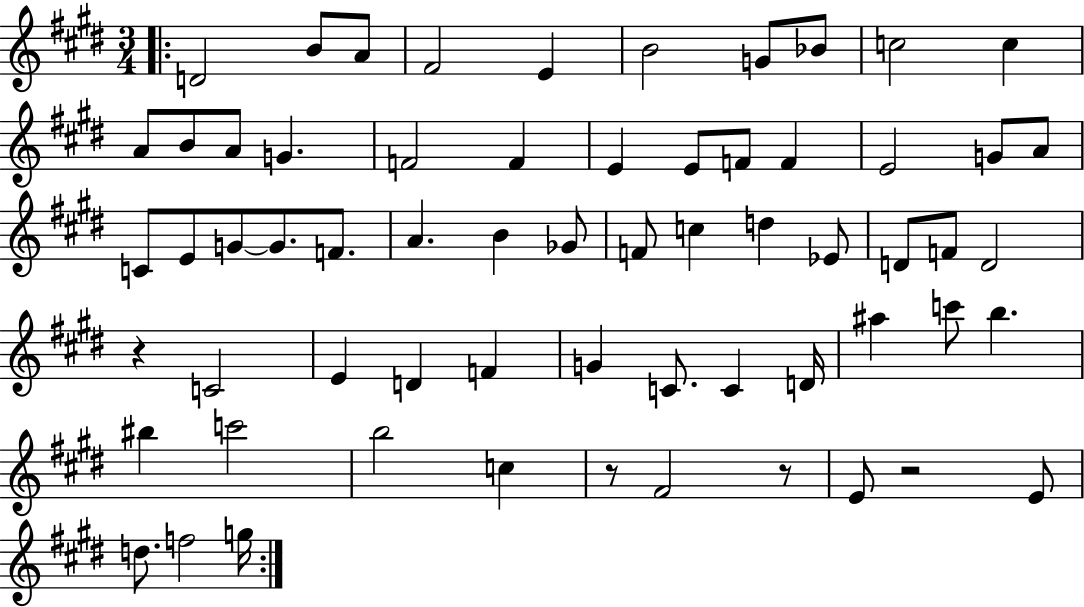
{
  \clef treble
  \numericTimeSignature
  \time 3/4
  \key e \major
  \repeat volta 2 { \bar ".|:" d'2 b'8 a'8 | fis'2 e'4 | b'2 g'8 bes'8 | c''2 c''4 | \break a'8 b'8 a'8 g'4. | f'2 f'4 | e'4 e'8 f'8 f'4 | e'2 g'8 a'8 | \break c'8 e'8 g'8~ g'8. f'8. | a'4. b'4 ges'8 | f'8 c''4 d''4 ees'8 | d'8 f'8 d'2 | \break r4 c'2 | e'4 d'4 f'4 | g'4 c'8. c'4 d'16 | ais''4 c'''8 b''4. | \break bis''4 c'''2 | b''2 c''4 | r8 fis'2 r8 | e'8 r2 e'8 | \break d''8. f''2 g''16 | }
}